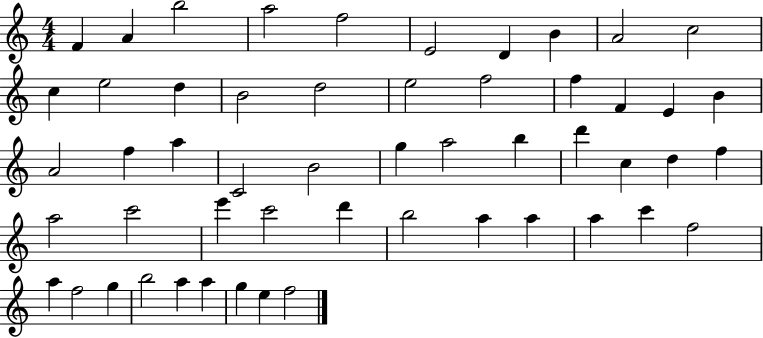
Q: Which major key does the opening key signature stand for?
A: C major